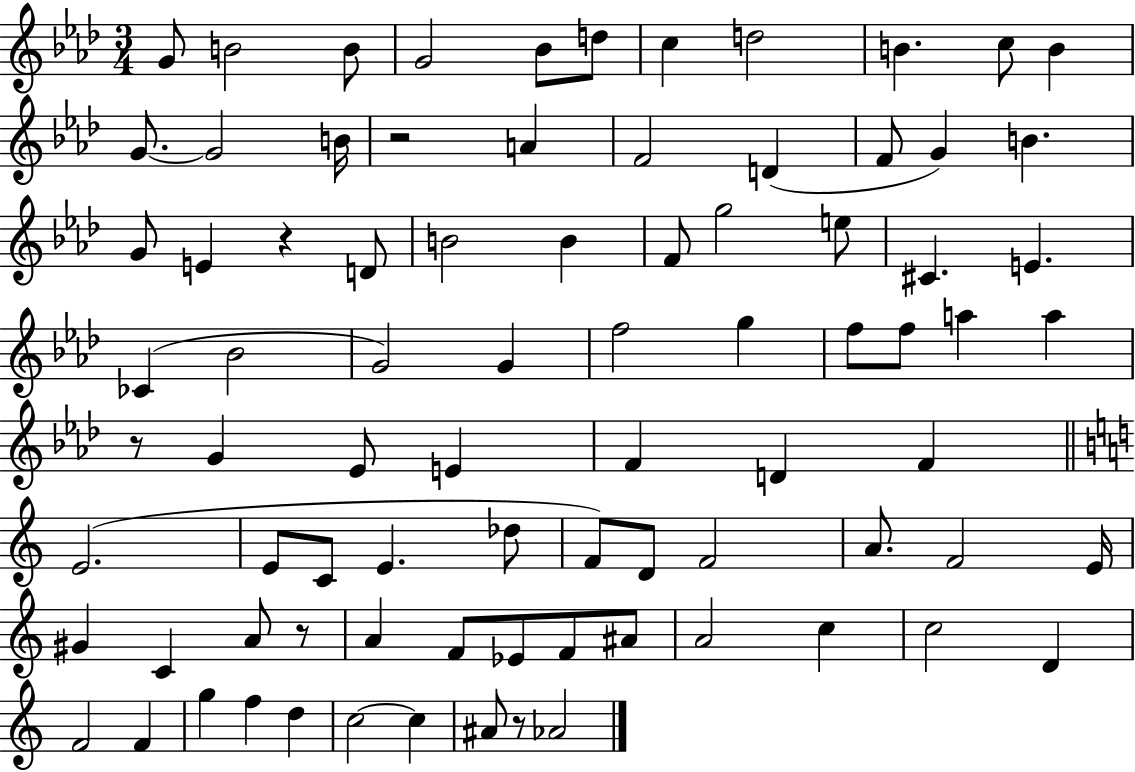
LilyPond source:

{
  \clef treble
  \numericTimeSignature
  \time 3/4
  \key aes \major
  g'8 b'2 b'8 | g'2 bes'8 d''8 | c''4 d''2 | b'4. c''8 b'4 | \break g'8.~ g'2 b'16 | r2 a'4 | f'2 d'4( | f'8 g'4) b'4. | \break g'8 e'4 r4 d'8 | b'2 b'4 | f'8 g''2 e''8 | cis'4. e'4. | \break ces'4( bes'2 | g'2) g'4 | f''2 g''4 | f''8 f''8 a''4 a''4 | \break r8 g'4 ees'8 e'4 | f'4 d'4 f'4 | \bar "||" \break \key a \minor e'2.( | e'8 c'8 e'4. des''8 | f'8) d'8 f'2 | a'8. f'2 e'16 | \break gis'4 c'4 a'8 r8 | a'4 f'8 ees'8 f'8 ais'8 | a'2 c''4 | c''2 d'4 | \break f'2 f'4 | g''4 f''4 d''4 | c''2~ c''4 | ais'8 r8 aes'2 | \break \bar "|."
}